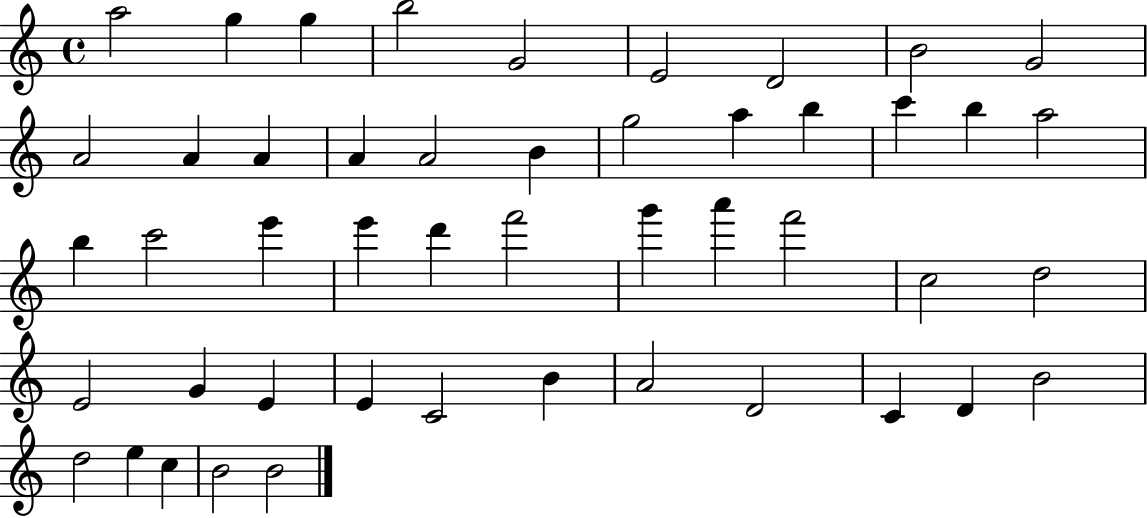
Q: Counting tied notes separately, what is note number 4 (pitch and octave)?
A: B5